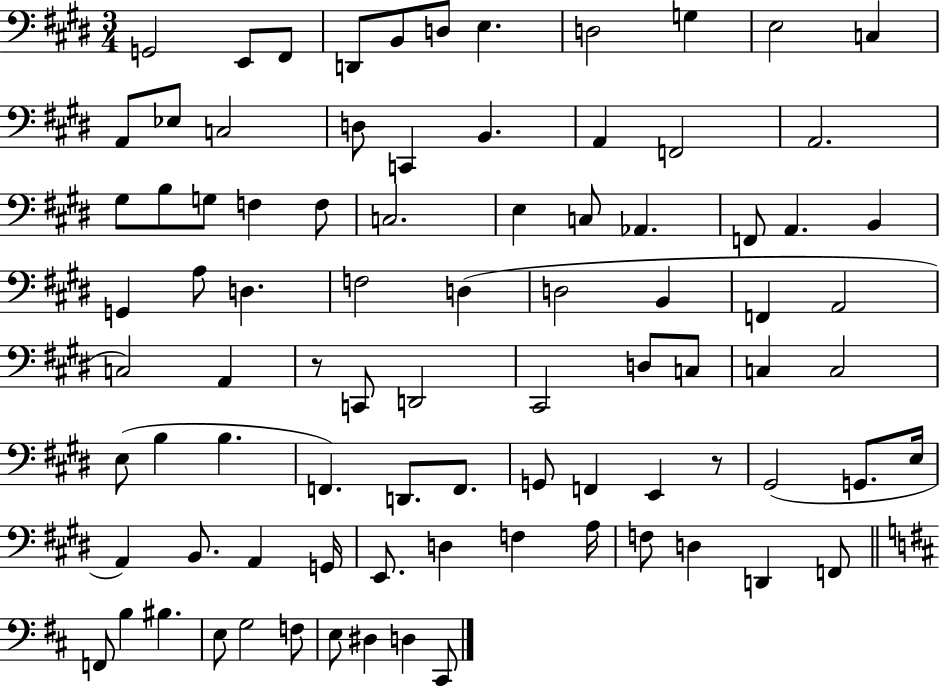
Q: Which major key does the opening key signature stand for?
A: E major